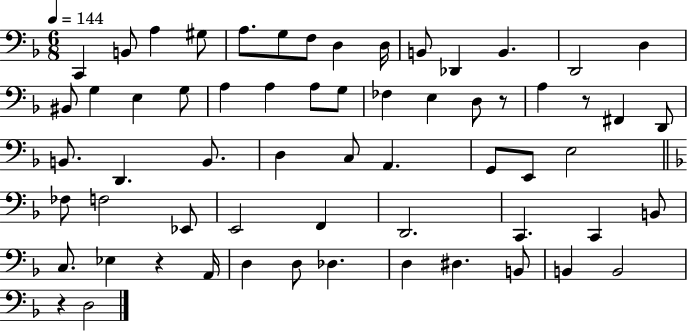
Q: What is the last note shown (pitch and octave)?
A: D3